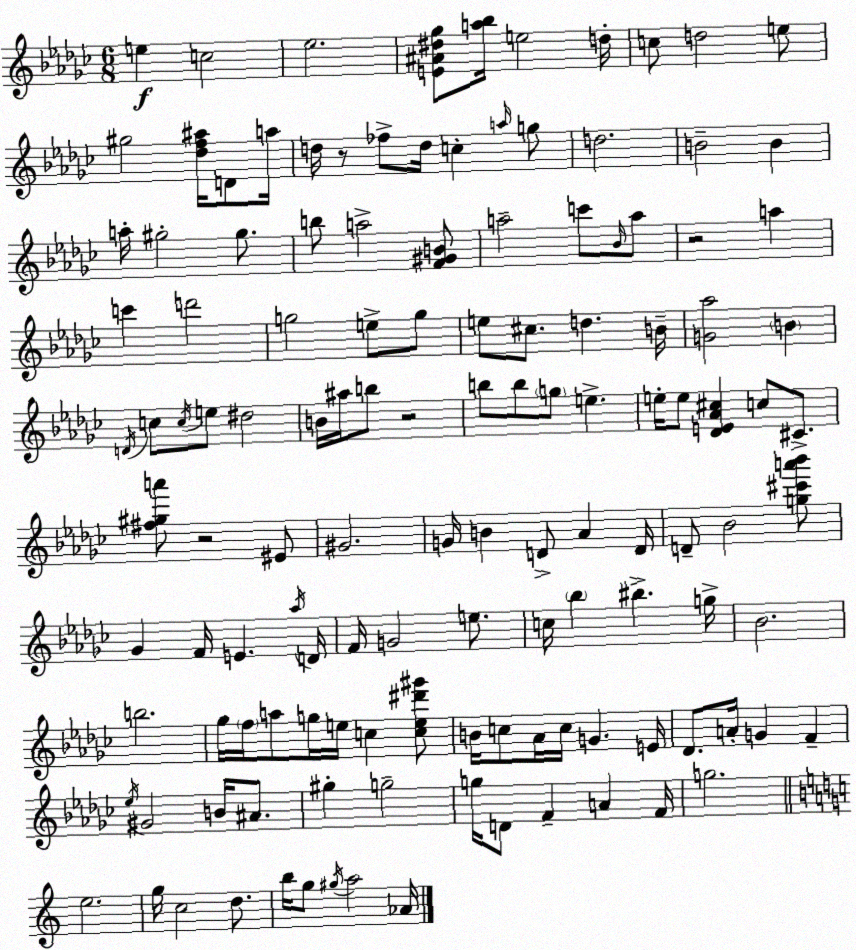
X:1
T:
M:6/8
L:1/8
K:Ebm
!f!=e2 =c4 | e6 | [=E^A^dg] [=ab]/2 =e4 .=d/2 | =c =d4 =e |
^g4 [df^a]/2 =D =a/2 | =d/2 z !accent!_f =d/2 .=c2 {=a/2} =g | =d6 | !tenuto!=B4 =B2 |
.=a/2 .^g4 ^g3/2 | =b !accent!=a4 [F^G=B] | !tenuto!=a4 =c' {B/2} =a | z4 =a2 |
=c'2 =d'4 | =g4 !accent!=e =g | =e ^c3/2 =d3 !tenuto!=B/2 | [=Ga]4 =B2 |
{/=D/2} =c {/=c/2} =e ^d4 | =B/2 ^a/2 =b z4 | =b =b =g !accent!=e3 | .=e/2 =e [D=EA^c]2 =c !accent!^C3/2 |
[^f^g=a'] z4 ^E | ^G6 | =G/2 =B2 !accent!=D A2 =D/2 | !tenuto!=D B4 [=g^c'=a'b'] |
G2 F/2 =E3 {/a/2} =D/2 | F/2 =G4 =e3/2 | =c/2 b2 !accent!^b3 !accent!=g/2 | B6 |
=b6 | g/2 f/2 =a =g/2 =e/2 =c2 [=c=e^d'^g'] | =B/2 =c A/2 =c/2 =G3 =E/2 | D3/2 .=A/2 =G2 !tenuto!F2 |
{/e/2} ^G4 =B/2 ^A3/2 | .^g2 !tenuto!=g4 | =g/2 =D !tenuto!F2 =A2 F/2 | =g6 ||
K:C
e6 | g/2 c4 d3/2 | b/2 g {/^g/2} a4 _A/2 |]